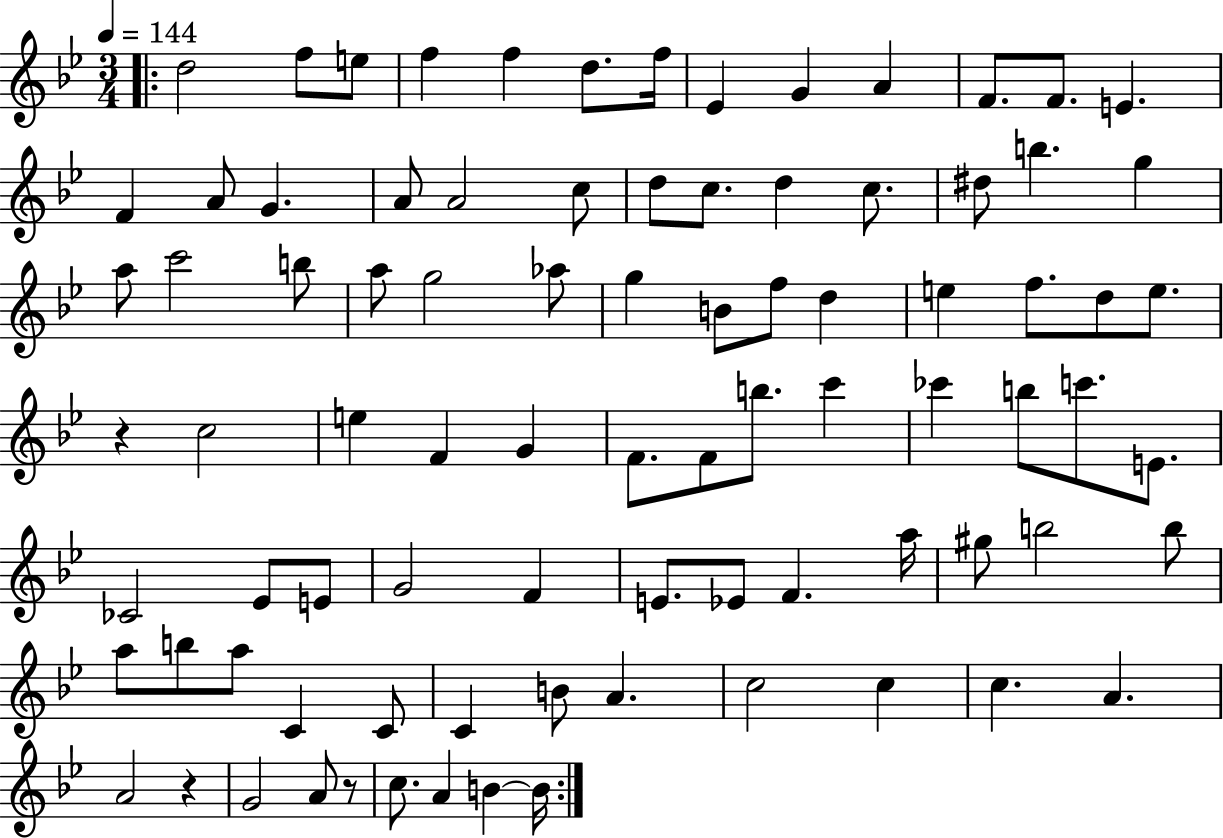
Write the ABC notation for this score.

X:1
T:
M:3/4
L:1/8
Q:1/4=144
K:Bb
|: d4 f =e | f2 f2 d3/2 f/2 | E2 G2 A2 | F3/2 F3/2 =E3 |
F2 A G3 | A A4 c | d c3/2 d2 c3/2 | ^d =b3 g2 |
a c'4 =b | a g4 _a | g2 =B f d2 | =e2 f3/2 d =e3/2 |
z2 c4 | =e2 F2 G2 | F3/2 F =b3/2 c'2 | _c'2 =b =c'3/2 =E3/2 |
_C4 E =E | G4 F2 | =E3/2 _E F3 a/2 | ^g =b4 =b |
a =b a C2 C | C2 =B A3 | c4 c2 | c3 A3 |
A4 z2 | G4 A z | c3/2 A2 =B2- =B/2 :|